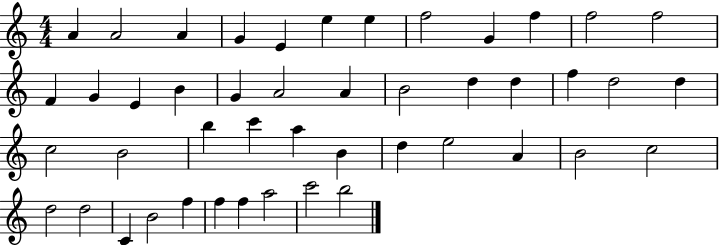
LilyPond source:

{
  \clef treble
  \numericTimeSignature
  \time 4/4
  \key c \major
  a'4 a'2 a'4 | g'4 e'4 e''4 e''4 | f''2 g'4 f''4 | f''2 f''2 | \break f'4 g'4 e'4 b'4 | g'4 a'2 a'4 | b'2 d''4 d''4 | f''4 d''2 d''4 | \break c''2 b'2 | b''4 c'''4 a''4 b'4 | d''4 e''2 a'4 | b'2 c''2 | \break d''2 d''2 | c'4 b'2 f''4 | f''4 f''4 a''2 | c'''2 b''2 | \break \bar "|."
}